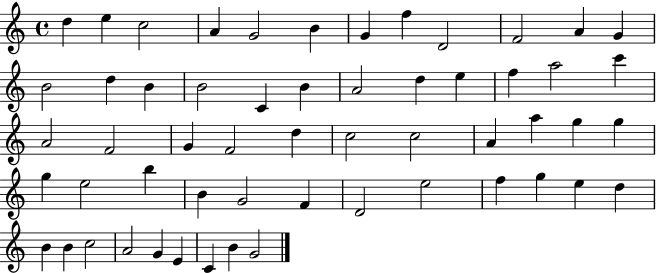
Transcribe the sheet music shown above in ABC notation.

X:1
T:
M:C
L:1/8
K:C
d2 e2 c4 | A2 G4 B2 | G2 f2 D4 | F4 A2 G2 |
B4 d2 B2 | B4 C2 B2 | A4 d2 e2 | f2 a4 c'2 |
A4 F4 | G2 F4 d2 | c4 c4 | A2 a2 g2 g2 |
g2 e4 b2 | B2 G4 F2 | D4 e4 | f2 g2 e2 d2 |
B2 B2 c4 | A4 G2 E2 | C2 B2 G4 |]